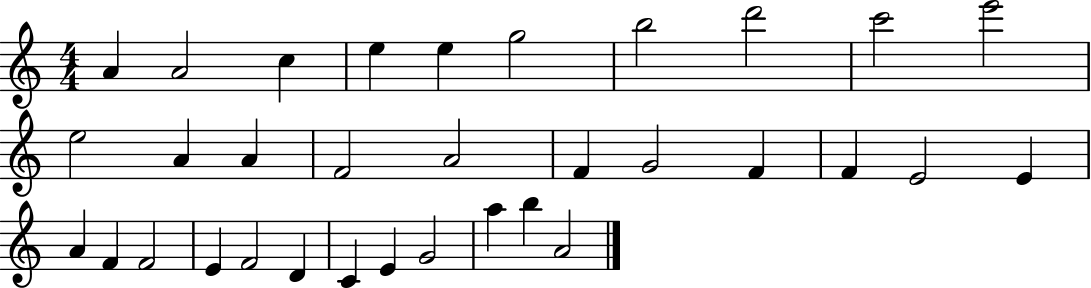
A4/q A4/h C5/q E5/q E5/q G5/h B5/h D6/h C6/h E6/h E5/h A4/q A4/q F4/h A4/h F4/q G4/h F4/q F4/q E4/h E4/q A4/q F4/q F4/h E4/q F4/h D4/q C4/q E4/q G4/h A5/q B5/q A4/h